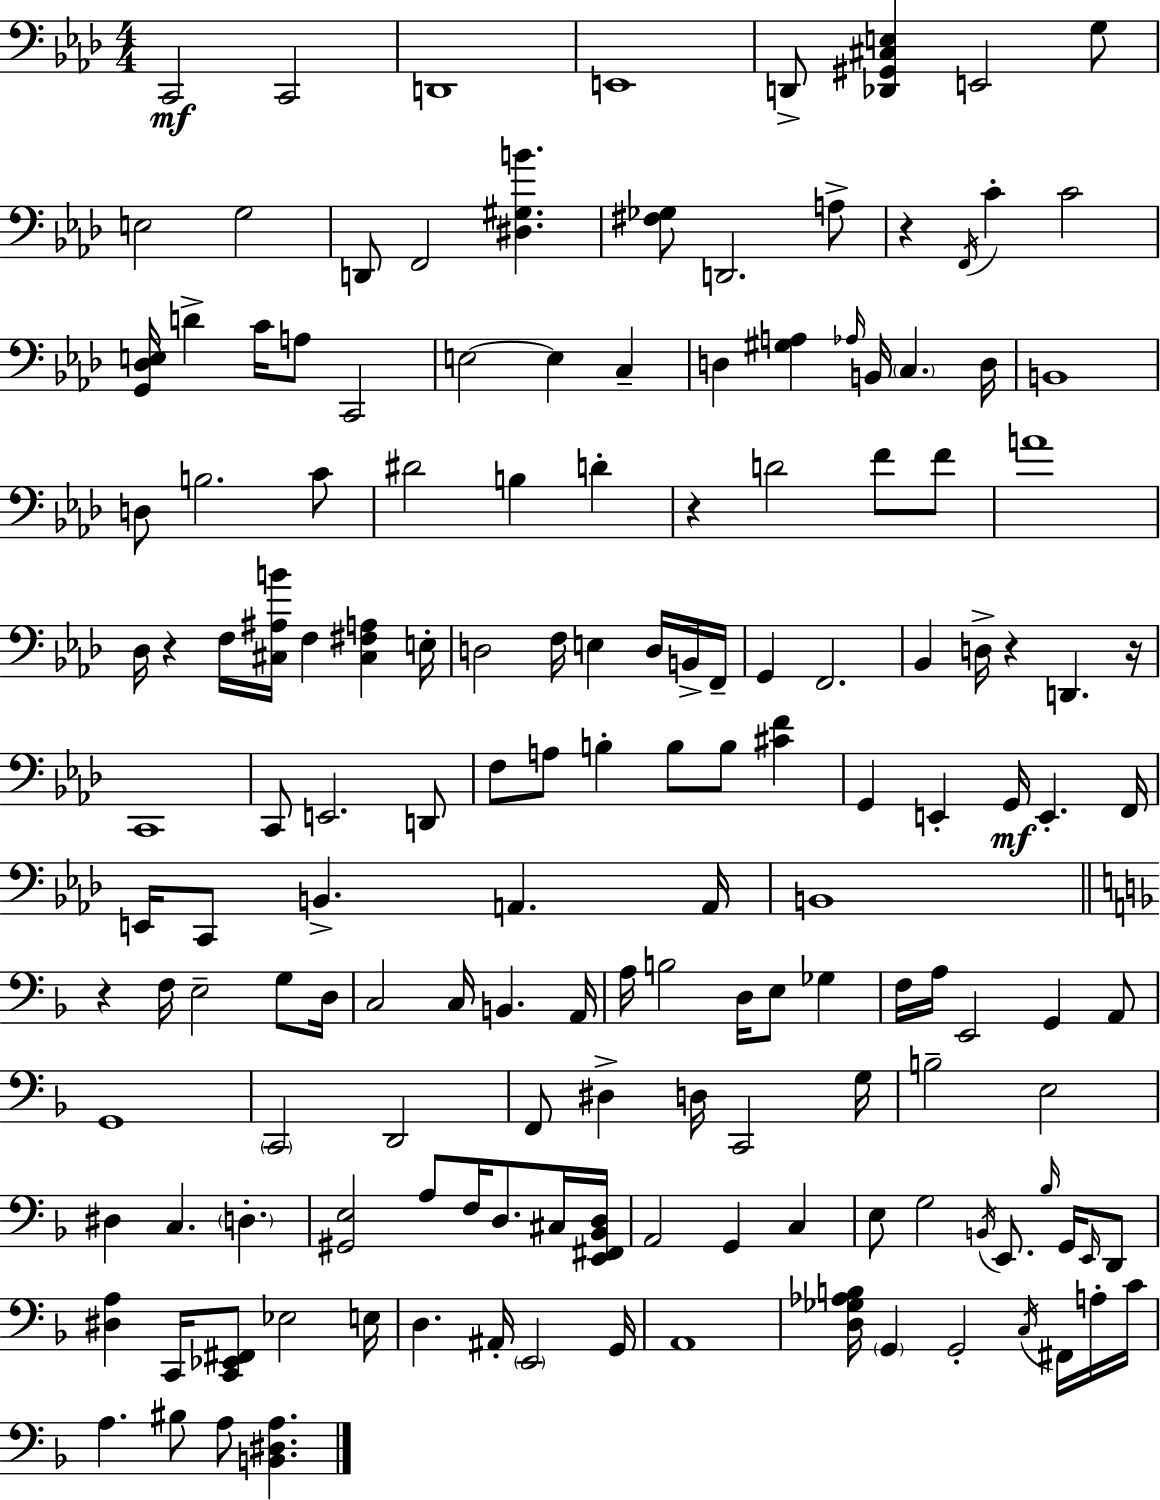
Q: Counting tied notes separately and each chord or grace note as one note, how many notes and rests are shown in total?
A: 157